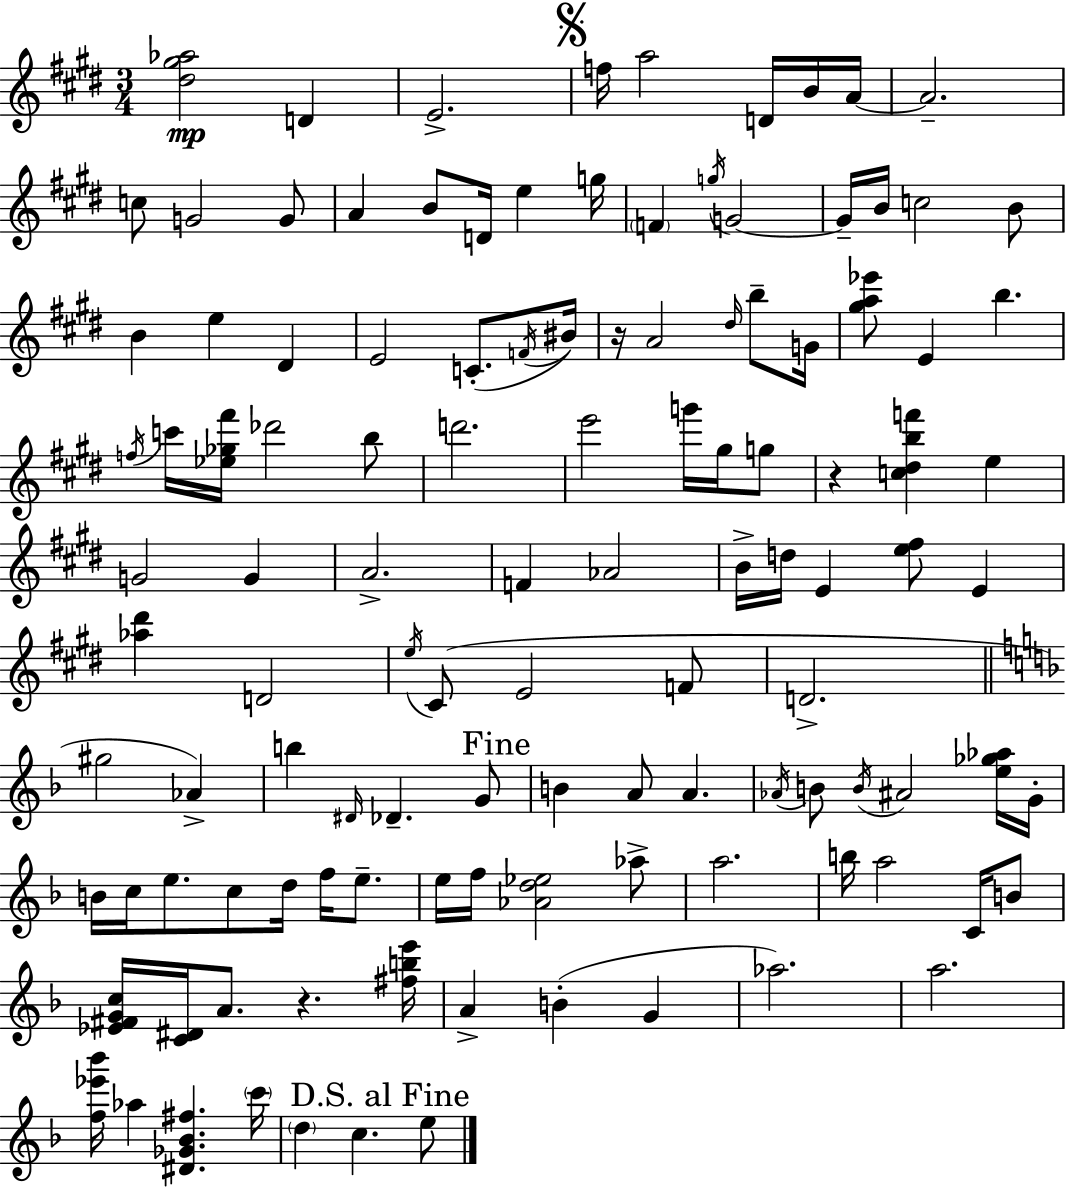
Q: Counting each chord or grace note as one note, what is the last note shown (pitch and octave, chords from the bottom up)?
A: E5